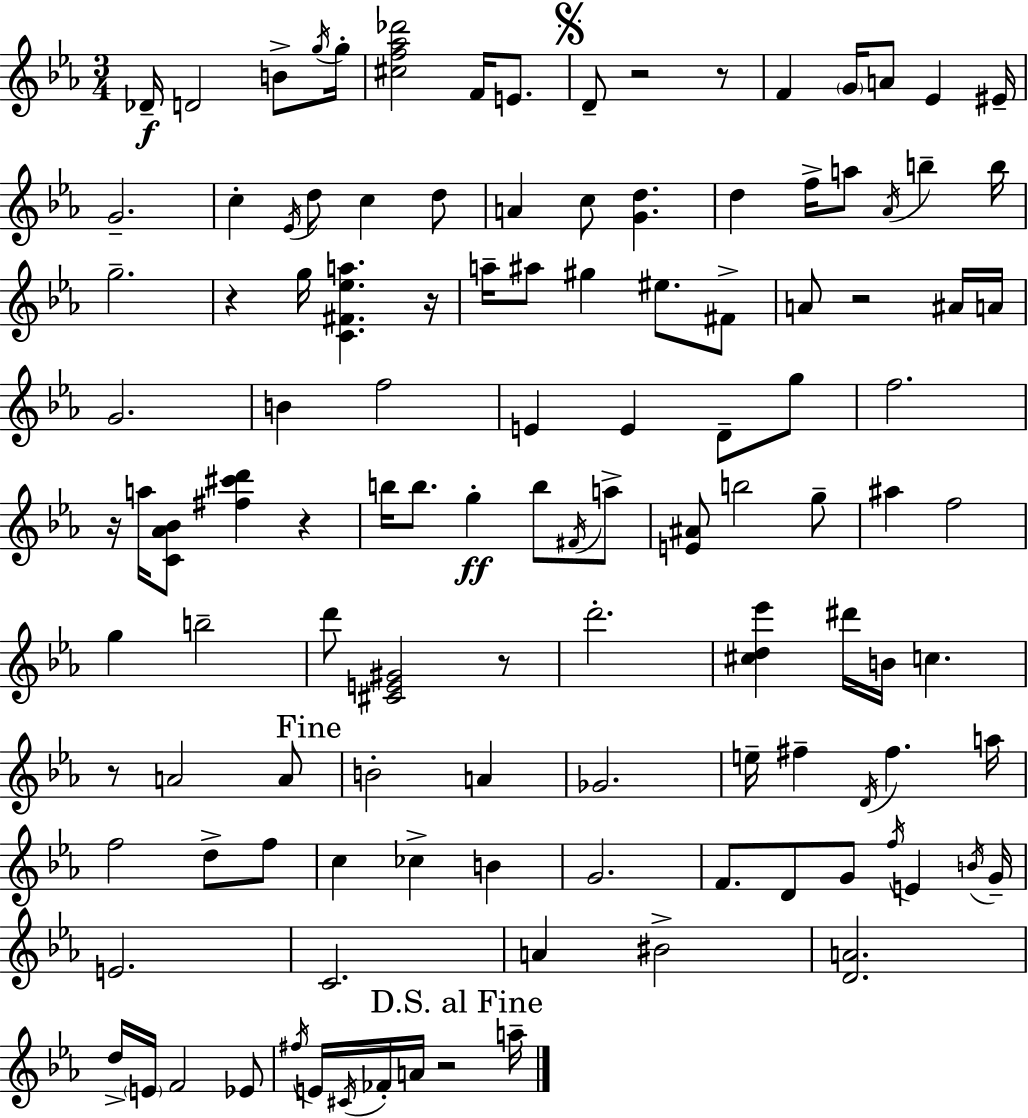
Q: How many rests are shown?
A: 10